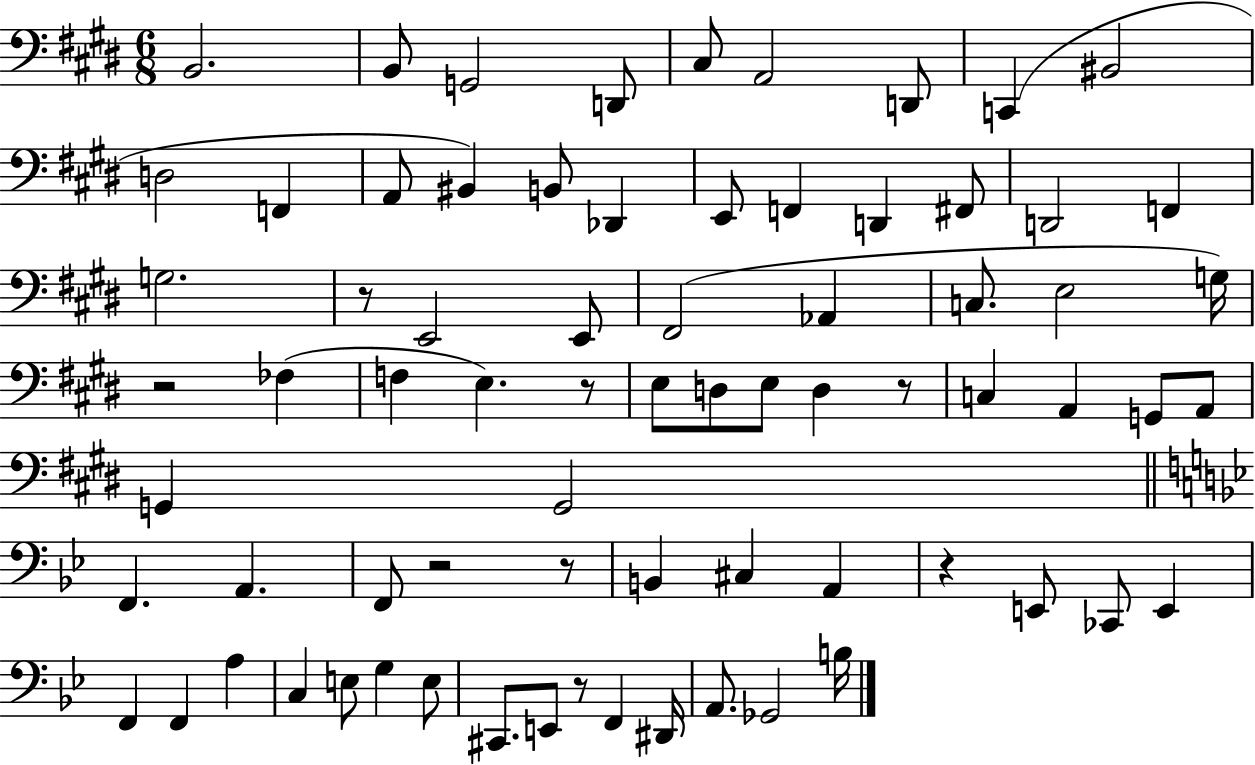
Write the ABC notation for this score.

X:1
T:
M:6/8
L:1/8
K:E clef=bass
B,,6 | B,, =G,,4 =D,, | C, A,,4 =D,, | (=C,,2 ^B,,4 |
=D,4 =F,,2 | A,, ^B,,2) =B,, _D,,2 | E,, =F,,2 =D,,2 ^F,, | =D,,4 =F,,2 |
=G,6 | z E,,4 E,, | (F,,4 _A,,2 | =C,3/2 E,4 =G,/2) |
z4 (_F,2 | =F,2 E,3) z | E, =D, E, =D,2 z | =C,2 A,,2 =G,, A,, |
=G,,2 =G,,4 ||
K:Gm clef=bass
F,,3 A,,3 | F,, z4 z | =B,,2 ^C,2 A,,2 | z2 =E,, _C,, =E,,2 |
F,,2 F,,2 A,2 | C,2 =E, G,2 =E, | ^C,,3/2 =E,, z F,,2 ^D,,/2 | A,,3/2 _G,,4 =B,/2 |]